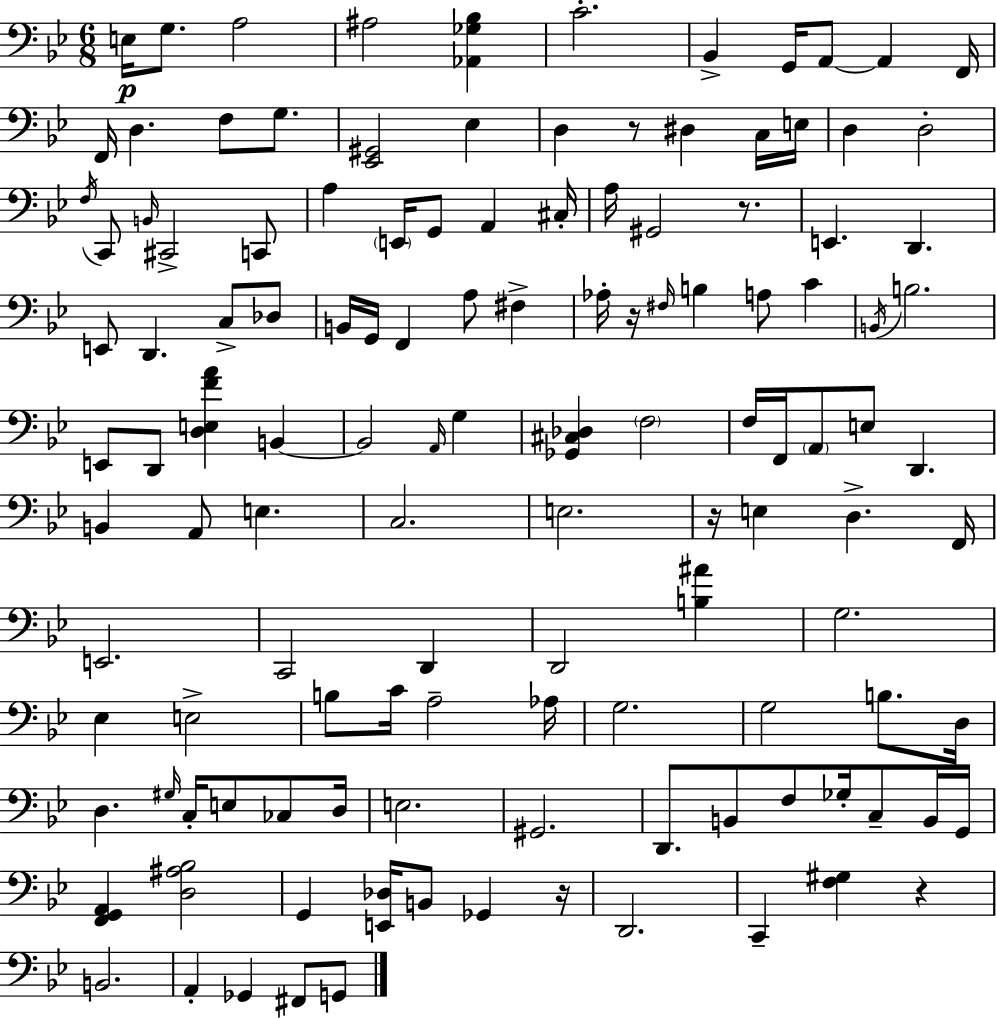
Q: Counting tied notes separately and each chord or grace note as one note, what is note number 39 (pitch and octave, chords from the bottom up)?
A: D2